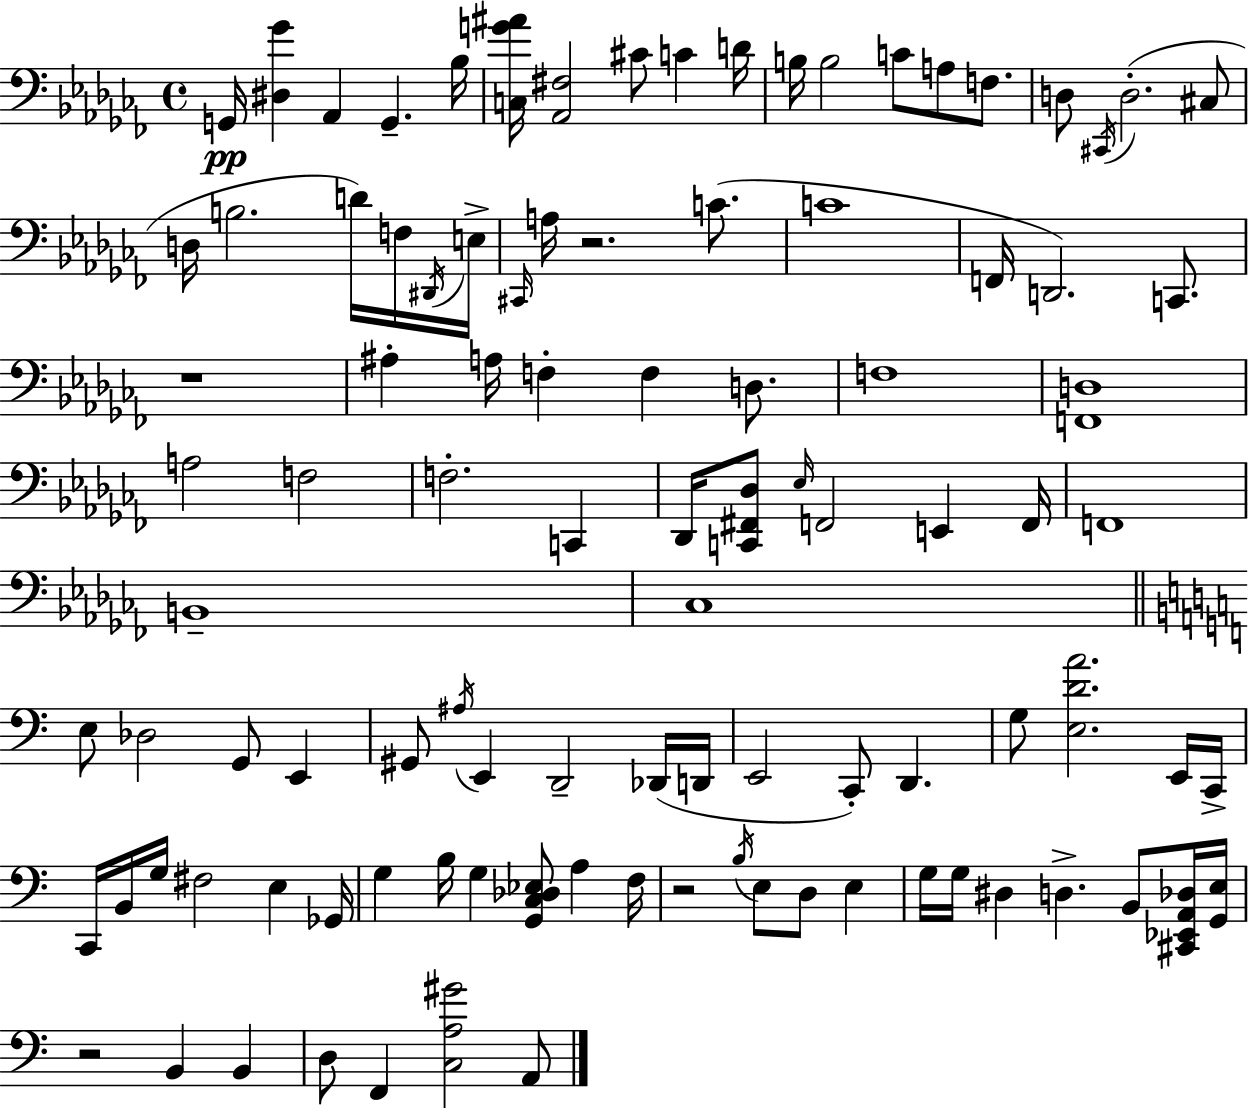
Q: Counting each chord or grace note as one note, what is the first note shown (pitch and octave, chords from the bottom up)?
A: G2